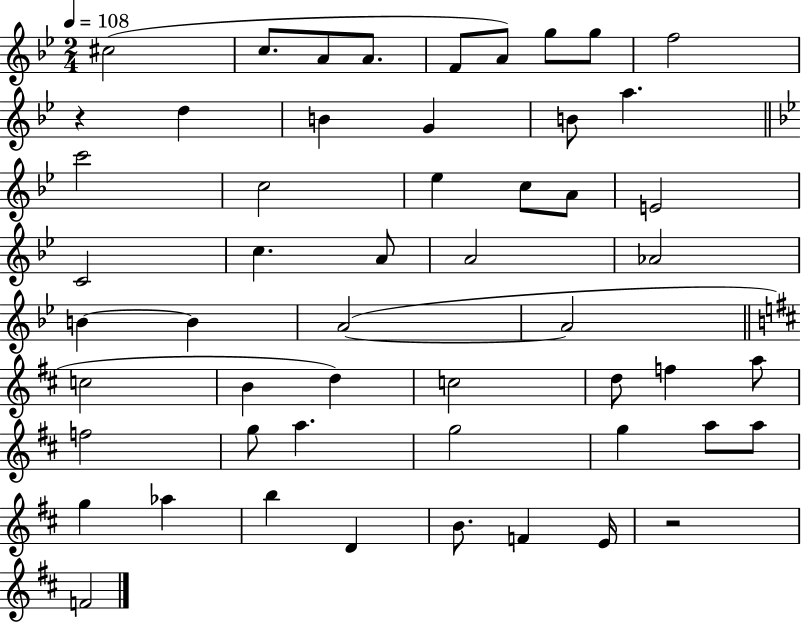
X:1
T:
M:2/4
L:1/8
Q:1/4=108
K:Bb
(^c4 | c3/2 A A3/2 | F A) g g | f4 |
z2 d2 | =B2 G2 | =B a3 ||
K:Gm
c'4 | c4 | e2 c A | =E4 |
C4 | c3 A | A4 | _A4 |
=B2- =B2 | (A4- | A4 ||
K:D
=c4 | B2 d2) | =c4 | d =f2 a |
=f4 | g a3 | g4 | g2 a a |
g2 _a2 | b2 D2 | B3/2 =F2 E/2 | z4 |
=F4 |]